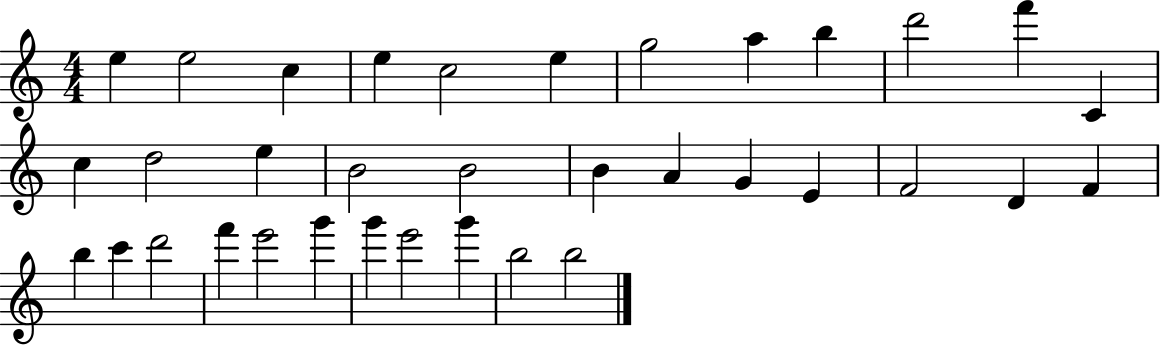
{
  \clef treble
  \numericTimeSignature
  \time 4/4
  \key c \major
  e''4 e''2 c''4 | e''4 c''2 e''4 | g''2 a''4 b''4 | d'''2 f'''4 c'4 | \break c''4 d''2 e''4 | b'2 b'2 | b'4 a'4 g'4 e'4 | f'2 d'4 f'4 | \break b''4 c'''4 d'''2 | f'''4 e'''2 g'''4 | g'''4 e'''2 g'''4 | b''2 b''2 | \break \bar "|."
}